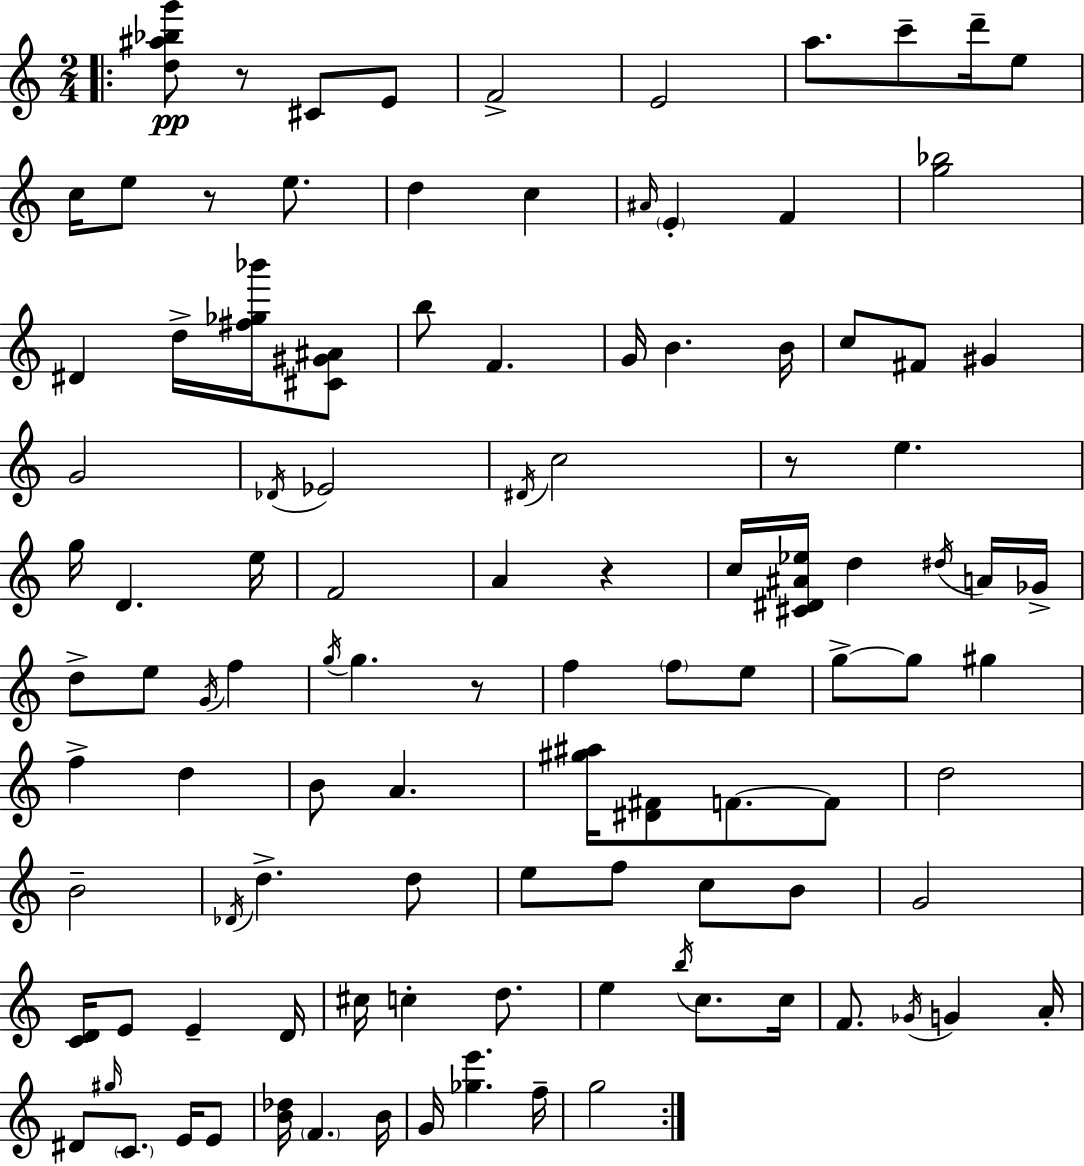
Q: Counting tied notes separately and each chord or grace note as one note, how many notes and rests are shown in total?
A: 109